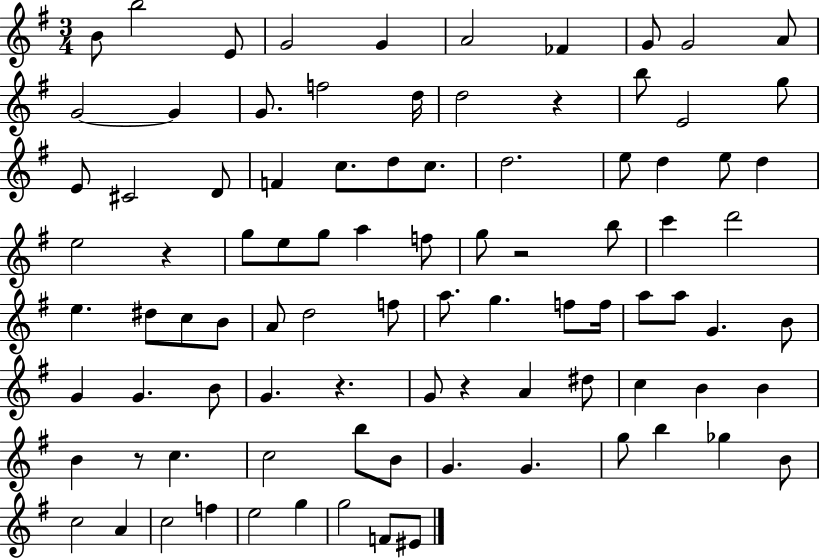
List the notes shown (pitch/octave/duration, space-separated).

B4/e B5/h E4/e G4/h G4/q A4/h Fb4/q G4/e G4/h A4/e G4/h G4/q G4/e. F5/h D5/s D5/h R/q B5/e E4/h G5/e E4/e C#4/h D4/e F4/q C5/e. D5/e C5/e. D5/h. E5/e D5/q E5/e D5/q E5/h R/q G5/e E5/e G5/e A5/q F5/e G5/e R/h B5/e C6/q D6/h E5/q. D#5/e C5/e B4/e A4/e D5/h F5/e A5/e. G5/q. F5/e F5/s A5/e A5/e G4/q. B4/e G4/q G4/q. B4/e G4/q. R/q. G4/e R/q A4/q D#5/e C5/q B4/q B4/q B4/q R/e C5/q. C5/h B5/e B4/e G4/q. G4/q. G5/e B5/q Gb5/q B4/e C5/h A4/q C5/h F5/q E5/h G5/q G5/h F4/e E#4/e